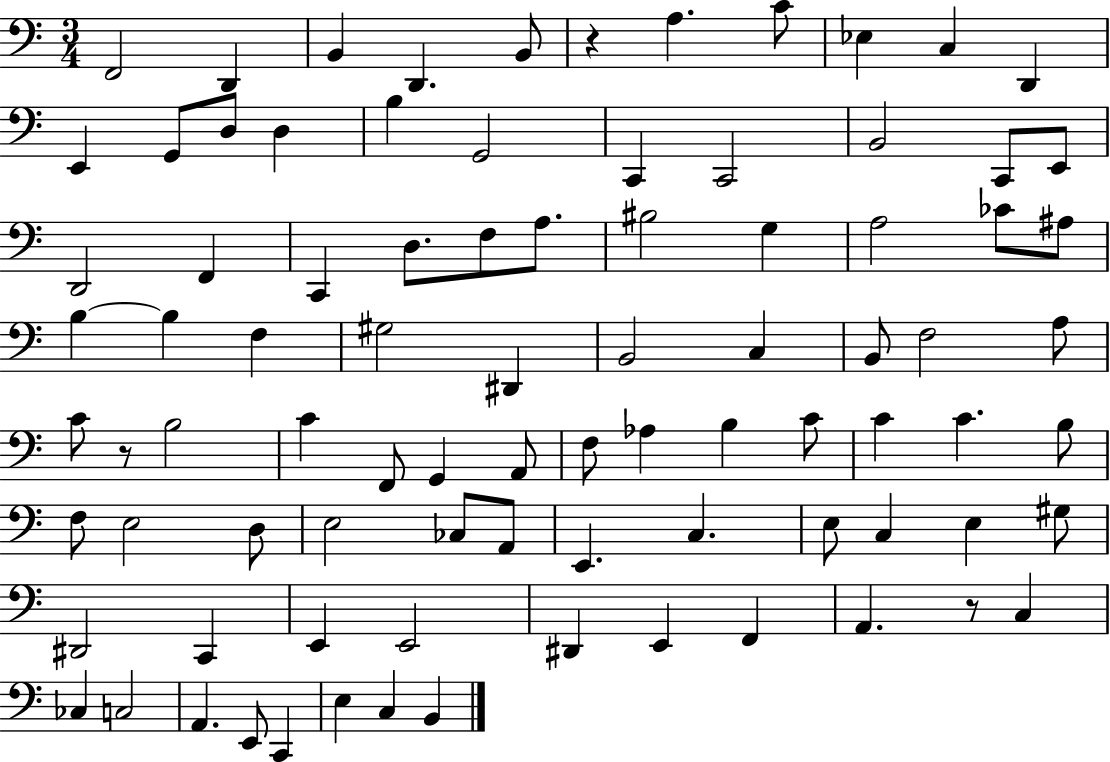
F2/h D2/q B2/q D2/q. B2/e R/q A3/q. C4/e Eb3/q C3/q D2/q E2/q G2/e D3/e D3/q B3/q G2/h C2/q C2/h B2/h C2/e E2/e D2/h F2/q C2/q D3/e. F3/e A3/e. B#3/h G3/q A3/h Cb4/e A#3/e B3/q B3/q F3/q G#3/h D#2/q B2/h C3/q B2/e F3/h A3/e C4/e R/e B3/h C4/q F2/e G2/q A2/e F3/e Ab3/q B3/q C4/e C4/q C4/q. B3/e F3/e E3/h D3/e E3/h Cb3/e A2/e E2/q. C3/q. E3/e C3/q E3/q G#3/e D#2/h C2/q E2/q E2/h D#2/q E2/q F2/q A2/q. R/e C3/q Cb3/q C3/h A2/q. E2/e C2/q E3/q C3/q B2/q